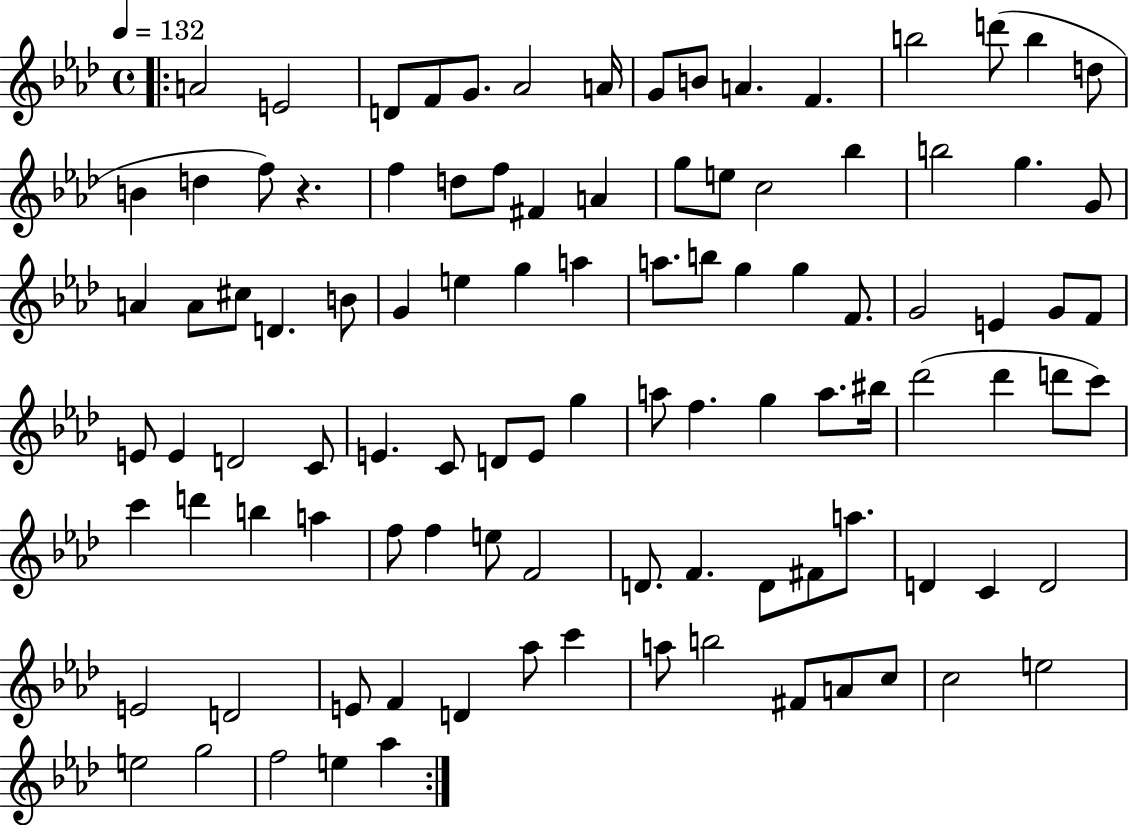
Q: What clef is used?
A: treble